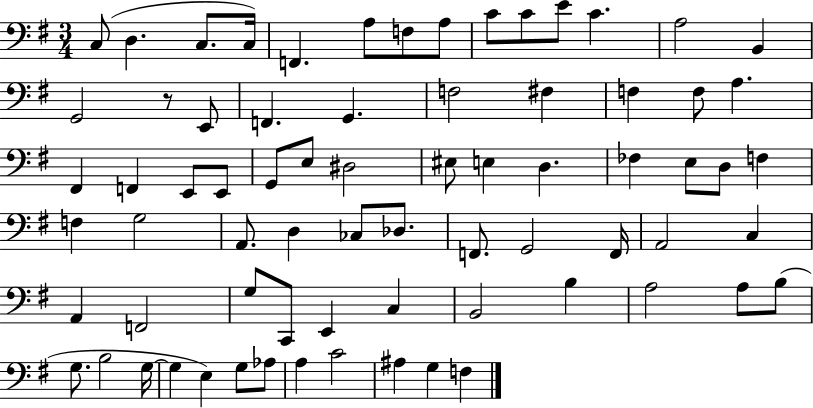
C3/e D3/q. C3/e. C3/s F2/q. A3/e F3/e A3/e C4/e C4/e E4/e C4/q. A3/h B2/q G2/h R/e E2/e F2/q. G2/q. F3/h F#3/q F3/q F3/e A3/q. F#2/q F2/q E2/e E2/e G2/e E3/e D#3/h E#3/e E3/q D3/q. Fb3/q E3/e D3/e F3/q F3/q G3/h A2/e. D3/q Cb3/e Db3/e. F2/e. G2/h F2/s A2/h C3/q A2/q F2/h G3/e C2/e E2/q C3/q B2/h B3/q A3/h A3/e B3/e G3/e. B3/h G3/s G3/q E3/q G3/e Ab3/e A3/q C4/h A#3/q G3/q F3/q